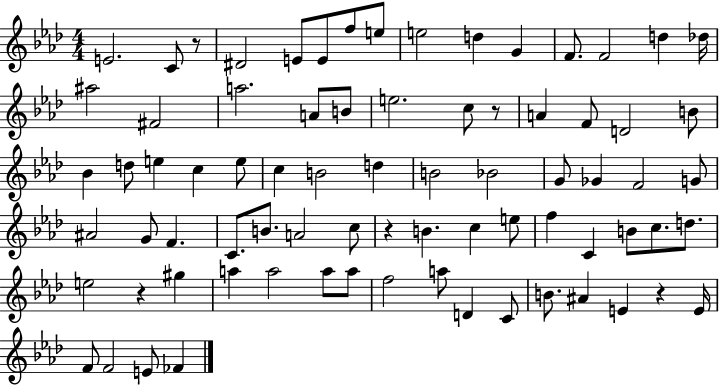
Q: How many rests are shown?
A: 5